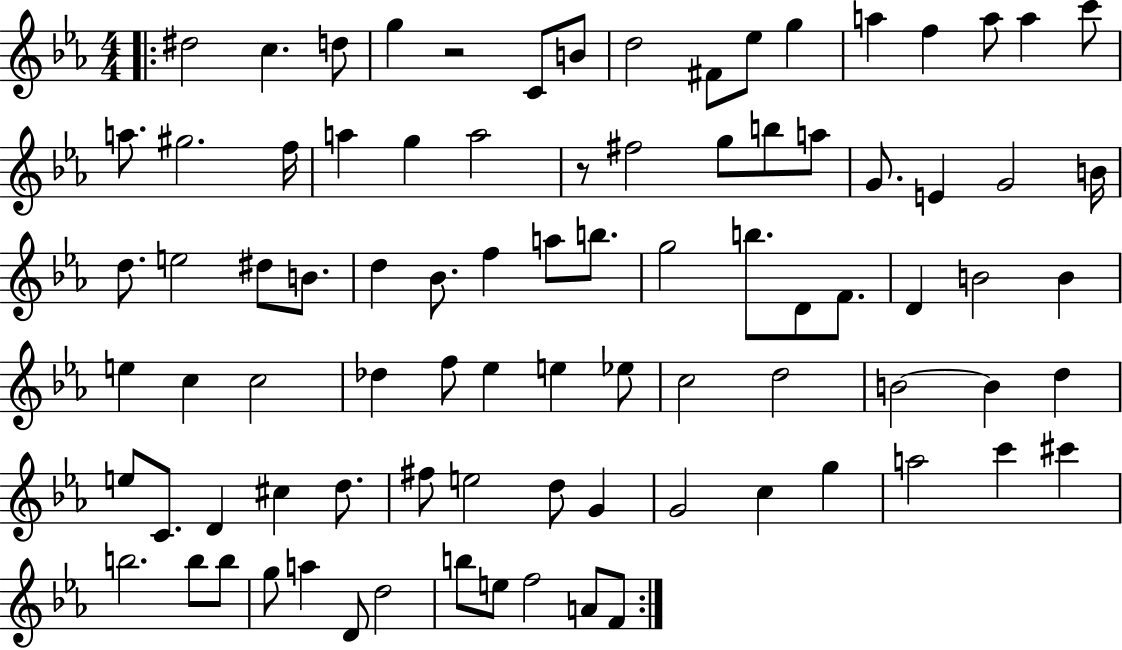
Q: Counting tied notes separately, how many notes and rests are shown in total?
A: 87